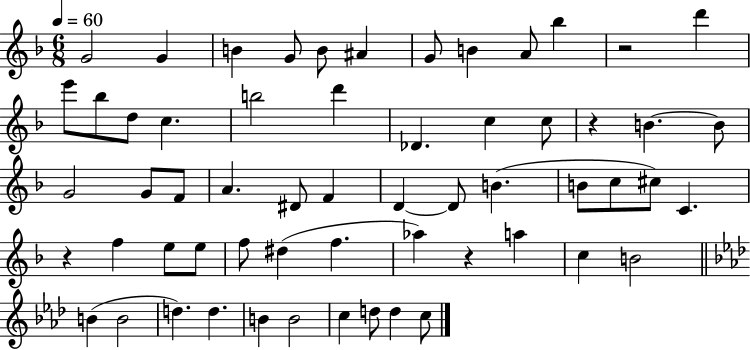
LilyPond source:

{
  \clef treble
  \numericTimeSignature
  \time 6/8
  \key f \major
  \tempo 4 = 60
  g'2 g'4 | b'4 g'8 b'8 ais'4 | g'8 b'4 a'8 bes''4 | r2 d'''4 | \break e'''8 bes''8 d''8 c''4. | b''2 d'''4 | des'4. c''4 c''8 | r4 b'4.~ b'8 | \break g'2 g'8 f'8 | a'4. dis'8 f'4 | d'4~ d'8 b'4.( | b'8 c''8 cis''8) c'4. | \break r4 f''4 e''8 e''8 | f''8 dis''4( f''4. | aes''4) r4 a''4 | c''4 b'2 | \break \bar "||" \break \key aes \major b'4( b'2 | d''4.) d''4. | b'4 b'2 | c''4 d''8 d''4 c''8 | \break \bar "|."
}